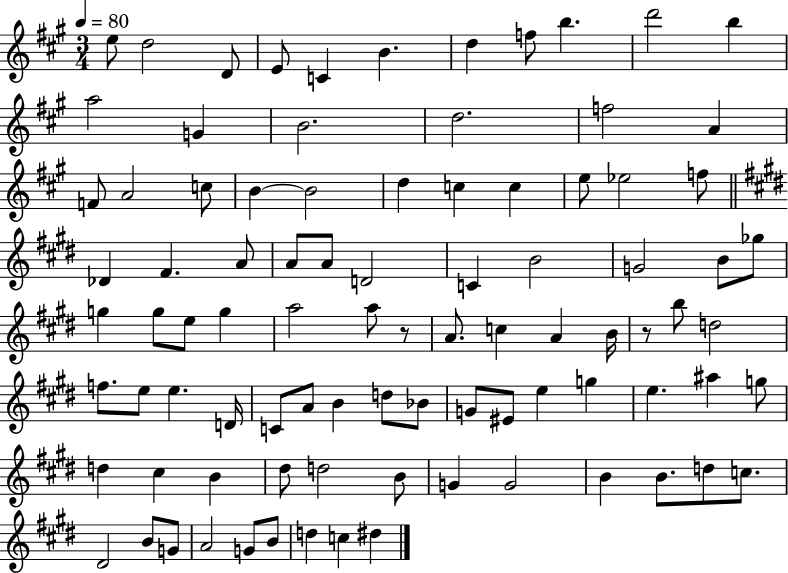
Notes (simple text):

E5/e D5/h D4/e E4/e C4/q B4/q. D5/q F5/e B5/q. D6/h B5/q A5/h G4/q B4/h. D5/h. F5/h A4/q F4/e A4/h C5/e B4/q B4/h D5/q C5/q C5/q E5/e Eb5/h F5/e Db4/q F#4/q. A4/e A4/e A4/e D4/h C4/q B4/h G4/h B4/e Gb5/e G5/q G5/e E5/e G5/q A5/h A5/e R/e A4/e. C5/q A4/q B4/s R/e B5/e D5/h F5/e. E5/e E5/q. D4/s C4/e A4/e B4/q D5/e Bb4/e G4/e E#4/e E5/q G5/q E5/q. A#5/q G5/e D5/q C#5/q B4/q D#5/e D5/h B4/e G4/q G4/h B4/q B4/e. D5/e C5/e. D#4/h B4/e G4/e A4/h G4/e B4/e D5/q C5/q D#5/q